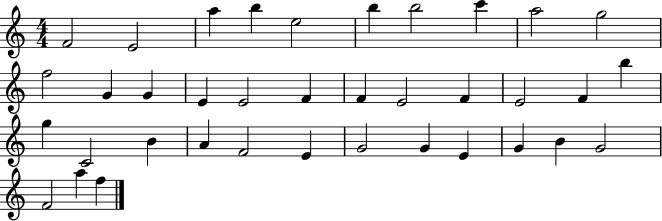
F4/h E4/h A5/q B5/q E5/h B5/q B5/h C6/q A5/h G5/h F5/h G4/q G4/q E4/q E4/h F4/q F4/q E4/h F4/q E4/h F4/q B5/q G5/q C4/h B4/q A4/q F4/h E4/q G4/h G4/q E4/q G4/q B4/q G4/h F4/h A5/q F5/q